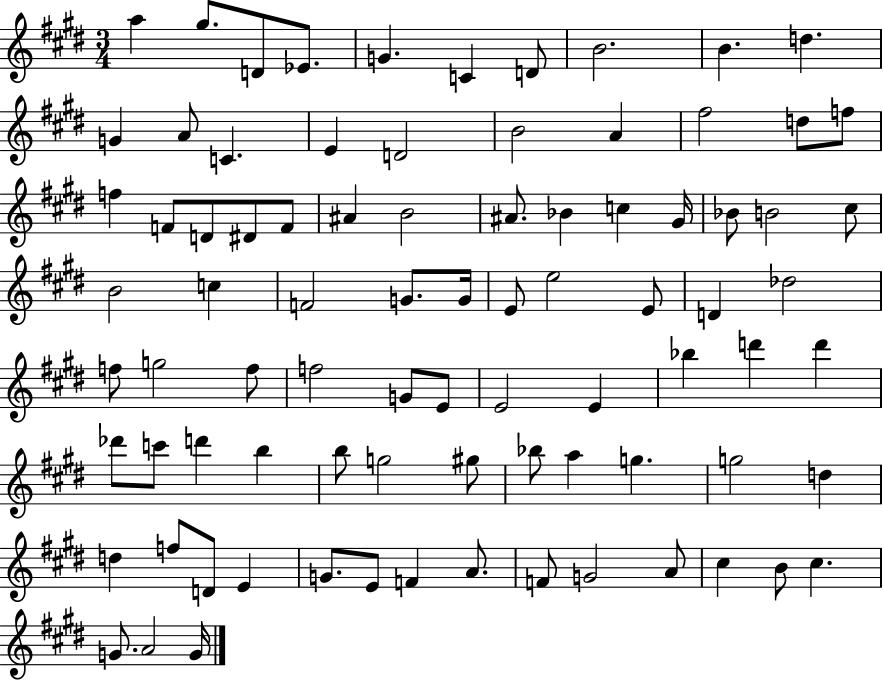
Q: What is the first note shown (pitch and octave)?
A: A5